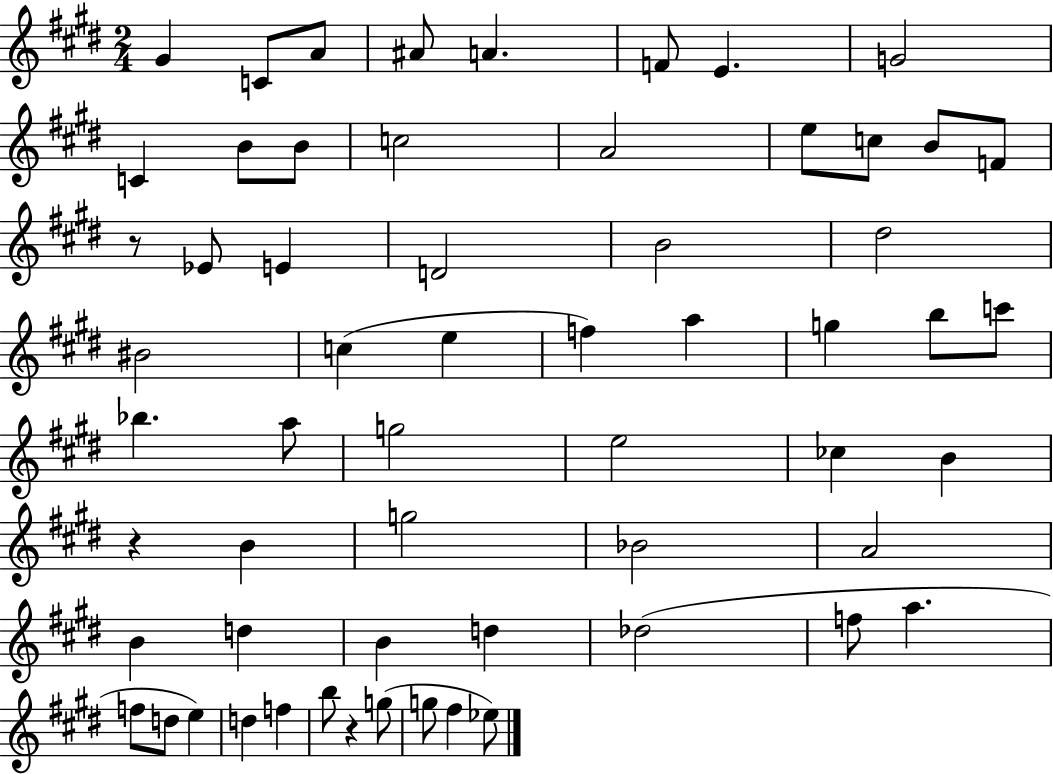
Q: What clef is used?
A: treble